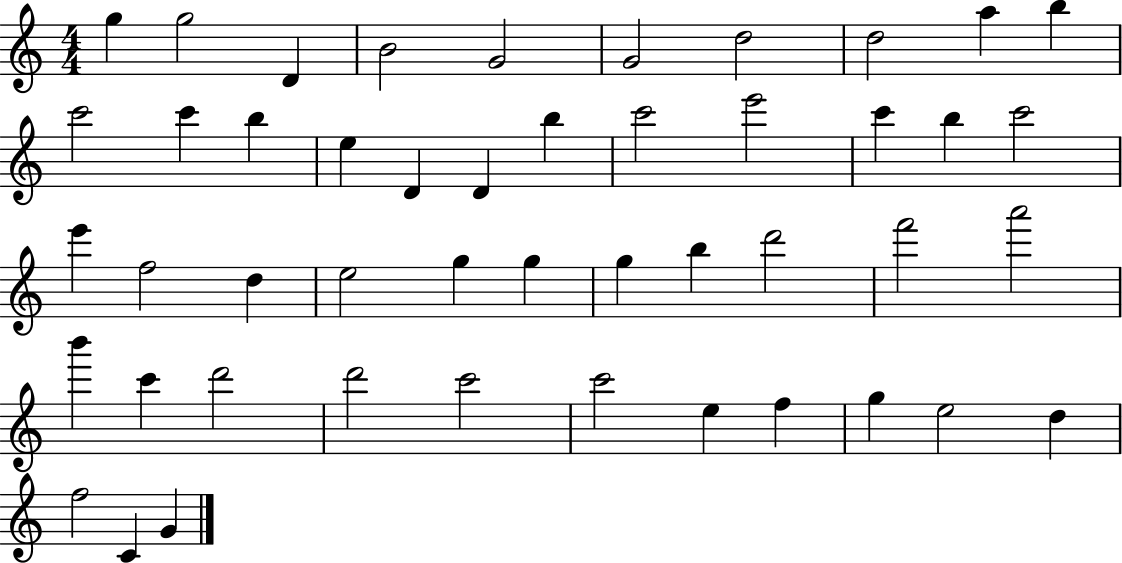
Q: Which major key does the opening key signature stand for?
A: C major